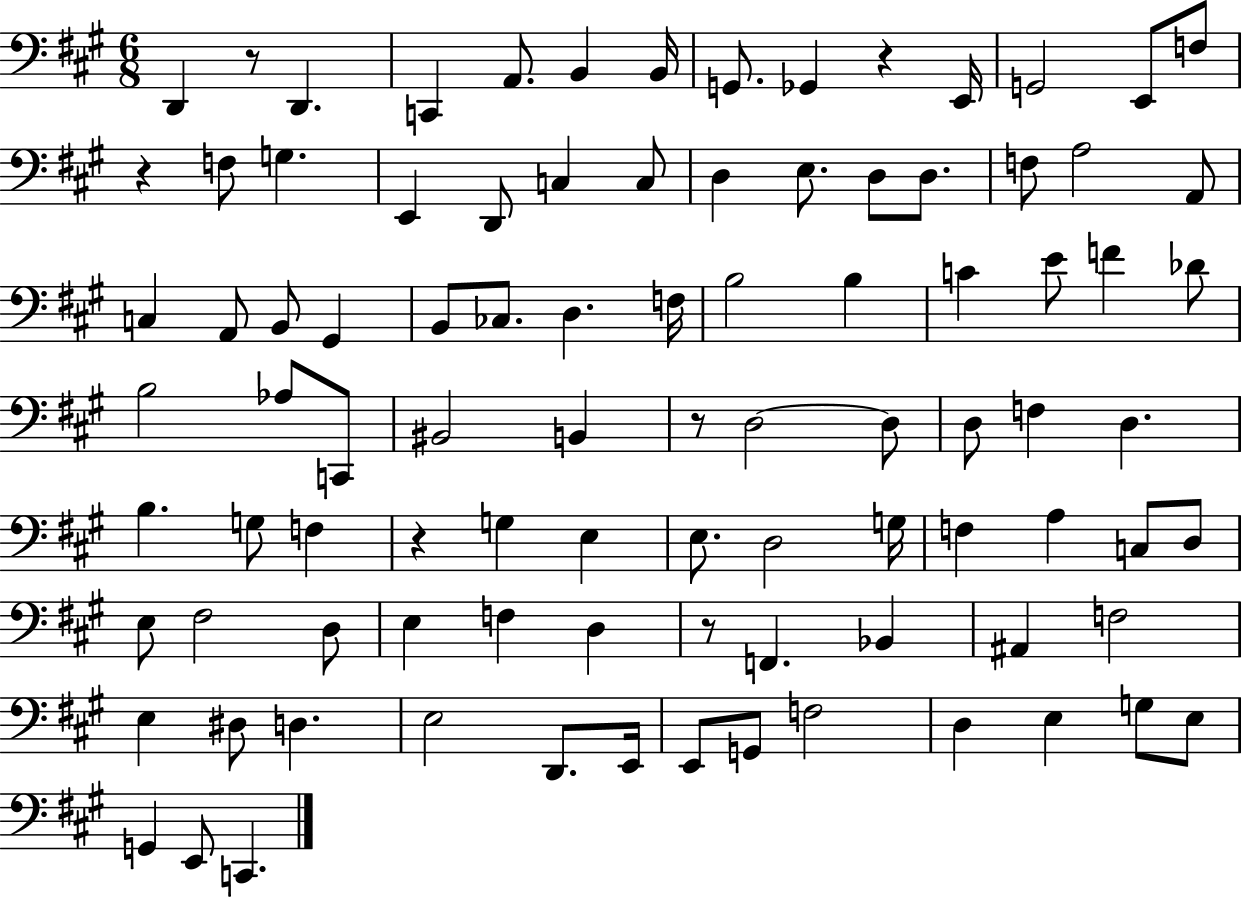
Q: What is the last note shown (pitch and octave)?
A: C2